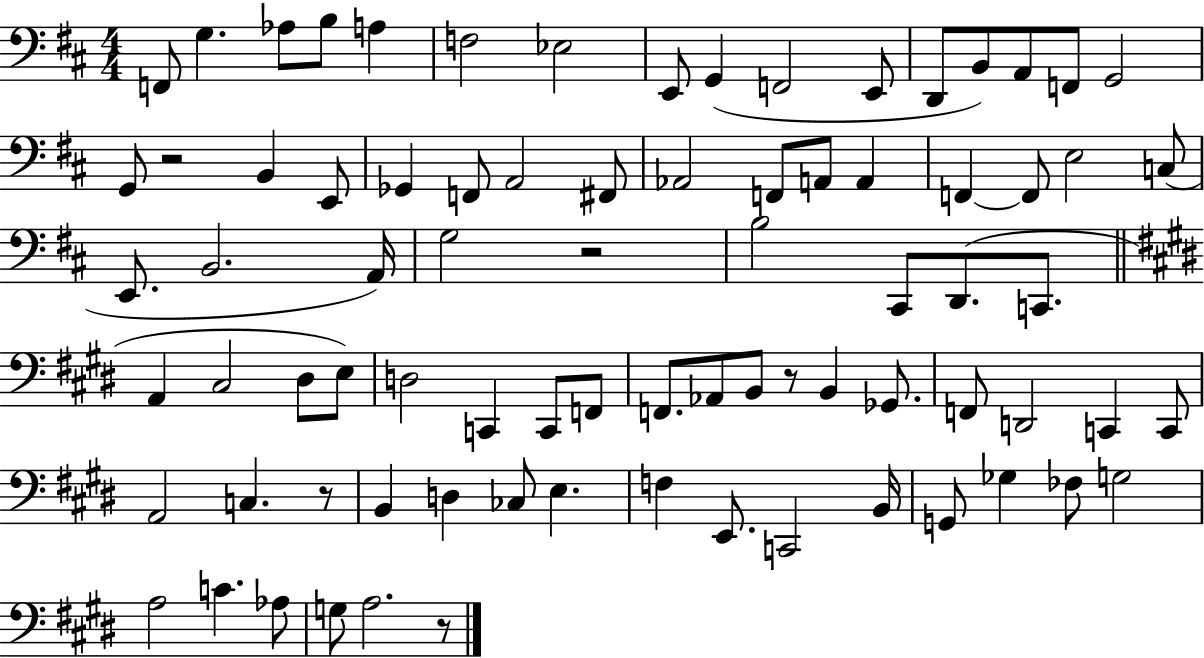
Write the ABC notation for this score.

X:1
T:
M:4/4
L:1/8
K:D clef=bass
=F,, G,3 _A, B, =A,2 | =F,4 _E,4 | E,, (G,,2 =F,,4 E,, | D,, B,,) A,, =F,, G,,4 |
G,, z4 B,,2 E,, | _G,,2 =F,, A,,4 ^F,, | _A,,4 =F,, =A,, =A,,2 | =F,,2- =F,, E,4 (=C, |
E,,3/2 B,,6 A,,/2) | G,4 z4 | B,4 C,, (D,,3/2 =C,,3/2 ||
K:E clef=bass
A,,2 C,4 D, E,) | =D,4 =C,,2 =C,, =F,, | =F,,3/2 _A,, B,, z B,,2 _G,,3/2 | =F,, =D,,4 =C,,2 =C,, |
A,,4 =C,3 z | B,,2 =D,2 _C, E,3 | =F,2 E,,3/2 =C,,4 B,,/2 | =G,, _G,2 _F, =G,4 |
A,4 =C3 _A, | =G, A,6 z |]